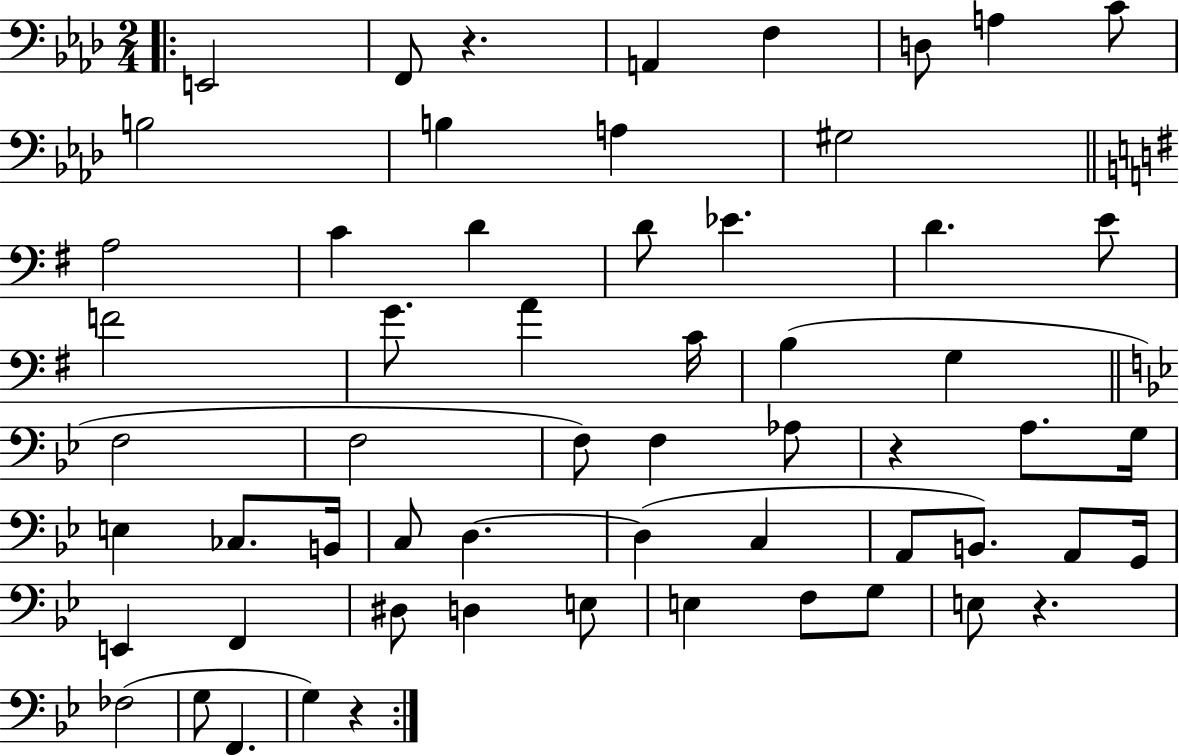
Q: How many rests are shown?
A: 4